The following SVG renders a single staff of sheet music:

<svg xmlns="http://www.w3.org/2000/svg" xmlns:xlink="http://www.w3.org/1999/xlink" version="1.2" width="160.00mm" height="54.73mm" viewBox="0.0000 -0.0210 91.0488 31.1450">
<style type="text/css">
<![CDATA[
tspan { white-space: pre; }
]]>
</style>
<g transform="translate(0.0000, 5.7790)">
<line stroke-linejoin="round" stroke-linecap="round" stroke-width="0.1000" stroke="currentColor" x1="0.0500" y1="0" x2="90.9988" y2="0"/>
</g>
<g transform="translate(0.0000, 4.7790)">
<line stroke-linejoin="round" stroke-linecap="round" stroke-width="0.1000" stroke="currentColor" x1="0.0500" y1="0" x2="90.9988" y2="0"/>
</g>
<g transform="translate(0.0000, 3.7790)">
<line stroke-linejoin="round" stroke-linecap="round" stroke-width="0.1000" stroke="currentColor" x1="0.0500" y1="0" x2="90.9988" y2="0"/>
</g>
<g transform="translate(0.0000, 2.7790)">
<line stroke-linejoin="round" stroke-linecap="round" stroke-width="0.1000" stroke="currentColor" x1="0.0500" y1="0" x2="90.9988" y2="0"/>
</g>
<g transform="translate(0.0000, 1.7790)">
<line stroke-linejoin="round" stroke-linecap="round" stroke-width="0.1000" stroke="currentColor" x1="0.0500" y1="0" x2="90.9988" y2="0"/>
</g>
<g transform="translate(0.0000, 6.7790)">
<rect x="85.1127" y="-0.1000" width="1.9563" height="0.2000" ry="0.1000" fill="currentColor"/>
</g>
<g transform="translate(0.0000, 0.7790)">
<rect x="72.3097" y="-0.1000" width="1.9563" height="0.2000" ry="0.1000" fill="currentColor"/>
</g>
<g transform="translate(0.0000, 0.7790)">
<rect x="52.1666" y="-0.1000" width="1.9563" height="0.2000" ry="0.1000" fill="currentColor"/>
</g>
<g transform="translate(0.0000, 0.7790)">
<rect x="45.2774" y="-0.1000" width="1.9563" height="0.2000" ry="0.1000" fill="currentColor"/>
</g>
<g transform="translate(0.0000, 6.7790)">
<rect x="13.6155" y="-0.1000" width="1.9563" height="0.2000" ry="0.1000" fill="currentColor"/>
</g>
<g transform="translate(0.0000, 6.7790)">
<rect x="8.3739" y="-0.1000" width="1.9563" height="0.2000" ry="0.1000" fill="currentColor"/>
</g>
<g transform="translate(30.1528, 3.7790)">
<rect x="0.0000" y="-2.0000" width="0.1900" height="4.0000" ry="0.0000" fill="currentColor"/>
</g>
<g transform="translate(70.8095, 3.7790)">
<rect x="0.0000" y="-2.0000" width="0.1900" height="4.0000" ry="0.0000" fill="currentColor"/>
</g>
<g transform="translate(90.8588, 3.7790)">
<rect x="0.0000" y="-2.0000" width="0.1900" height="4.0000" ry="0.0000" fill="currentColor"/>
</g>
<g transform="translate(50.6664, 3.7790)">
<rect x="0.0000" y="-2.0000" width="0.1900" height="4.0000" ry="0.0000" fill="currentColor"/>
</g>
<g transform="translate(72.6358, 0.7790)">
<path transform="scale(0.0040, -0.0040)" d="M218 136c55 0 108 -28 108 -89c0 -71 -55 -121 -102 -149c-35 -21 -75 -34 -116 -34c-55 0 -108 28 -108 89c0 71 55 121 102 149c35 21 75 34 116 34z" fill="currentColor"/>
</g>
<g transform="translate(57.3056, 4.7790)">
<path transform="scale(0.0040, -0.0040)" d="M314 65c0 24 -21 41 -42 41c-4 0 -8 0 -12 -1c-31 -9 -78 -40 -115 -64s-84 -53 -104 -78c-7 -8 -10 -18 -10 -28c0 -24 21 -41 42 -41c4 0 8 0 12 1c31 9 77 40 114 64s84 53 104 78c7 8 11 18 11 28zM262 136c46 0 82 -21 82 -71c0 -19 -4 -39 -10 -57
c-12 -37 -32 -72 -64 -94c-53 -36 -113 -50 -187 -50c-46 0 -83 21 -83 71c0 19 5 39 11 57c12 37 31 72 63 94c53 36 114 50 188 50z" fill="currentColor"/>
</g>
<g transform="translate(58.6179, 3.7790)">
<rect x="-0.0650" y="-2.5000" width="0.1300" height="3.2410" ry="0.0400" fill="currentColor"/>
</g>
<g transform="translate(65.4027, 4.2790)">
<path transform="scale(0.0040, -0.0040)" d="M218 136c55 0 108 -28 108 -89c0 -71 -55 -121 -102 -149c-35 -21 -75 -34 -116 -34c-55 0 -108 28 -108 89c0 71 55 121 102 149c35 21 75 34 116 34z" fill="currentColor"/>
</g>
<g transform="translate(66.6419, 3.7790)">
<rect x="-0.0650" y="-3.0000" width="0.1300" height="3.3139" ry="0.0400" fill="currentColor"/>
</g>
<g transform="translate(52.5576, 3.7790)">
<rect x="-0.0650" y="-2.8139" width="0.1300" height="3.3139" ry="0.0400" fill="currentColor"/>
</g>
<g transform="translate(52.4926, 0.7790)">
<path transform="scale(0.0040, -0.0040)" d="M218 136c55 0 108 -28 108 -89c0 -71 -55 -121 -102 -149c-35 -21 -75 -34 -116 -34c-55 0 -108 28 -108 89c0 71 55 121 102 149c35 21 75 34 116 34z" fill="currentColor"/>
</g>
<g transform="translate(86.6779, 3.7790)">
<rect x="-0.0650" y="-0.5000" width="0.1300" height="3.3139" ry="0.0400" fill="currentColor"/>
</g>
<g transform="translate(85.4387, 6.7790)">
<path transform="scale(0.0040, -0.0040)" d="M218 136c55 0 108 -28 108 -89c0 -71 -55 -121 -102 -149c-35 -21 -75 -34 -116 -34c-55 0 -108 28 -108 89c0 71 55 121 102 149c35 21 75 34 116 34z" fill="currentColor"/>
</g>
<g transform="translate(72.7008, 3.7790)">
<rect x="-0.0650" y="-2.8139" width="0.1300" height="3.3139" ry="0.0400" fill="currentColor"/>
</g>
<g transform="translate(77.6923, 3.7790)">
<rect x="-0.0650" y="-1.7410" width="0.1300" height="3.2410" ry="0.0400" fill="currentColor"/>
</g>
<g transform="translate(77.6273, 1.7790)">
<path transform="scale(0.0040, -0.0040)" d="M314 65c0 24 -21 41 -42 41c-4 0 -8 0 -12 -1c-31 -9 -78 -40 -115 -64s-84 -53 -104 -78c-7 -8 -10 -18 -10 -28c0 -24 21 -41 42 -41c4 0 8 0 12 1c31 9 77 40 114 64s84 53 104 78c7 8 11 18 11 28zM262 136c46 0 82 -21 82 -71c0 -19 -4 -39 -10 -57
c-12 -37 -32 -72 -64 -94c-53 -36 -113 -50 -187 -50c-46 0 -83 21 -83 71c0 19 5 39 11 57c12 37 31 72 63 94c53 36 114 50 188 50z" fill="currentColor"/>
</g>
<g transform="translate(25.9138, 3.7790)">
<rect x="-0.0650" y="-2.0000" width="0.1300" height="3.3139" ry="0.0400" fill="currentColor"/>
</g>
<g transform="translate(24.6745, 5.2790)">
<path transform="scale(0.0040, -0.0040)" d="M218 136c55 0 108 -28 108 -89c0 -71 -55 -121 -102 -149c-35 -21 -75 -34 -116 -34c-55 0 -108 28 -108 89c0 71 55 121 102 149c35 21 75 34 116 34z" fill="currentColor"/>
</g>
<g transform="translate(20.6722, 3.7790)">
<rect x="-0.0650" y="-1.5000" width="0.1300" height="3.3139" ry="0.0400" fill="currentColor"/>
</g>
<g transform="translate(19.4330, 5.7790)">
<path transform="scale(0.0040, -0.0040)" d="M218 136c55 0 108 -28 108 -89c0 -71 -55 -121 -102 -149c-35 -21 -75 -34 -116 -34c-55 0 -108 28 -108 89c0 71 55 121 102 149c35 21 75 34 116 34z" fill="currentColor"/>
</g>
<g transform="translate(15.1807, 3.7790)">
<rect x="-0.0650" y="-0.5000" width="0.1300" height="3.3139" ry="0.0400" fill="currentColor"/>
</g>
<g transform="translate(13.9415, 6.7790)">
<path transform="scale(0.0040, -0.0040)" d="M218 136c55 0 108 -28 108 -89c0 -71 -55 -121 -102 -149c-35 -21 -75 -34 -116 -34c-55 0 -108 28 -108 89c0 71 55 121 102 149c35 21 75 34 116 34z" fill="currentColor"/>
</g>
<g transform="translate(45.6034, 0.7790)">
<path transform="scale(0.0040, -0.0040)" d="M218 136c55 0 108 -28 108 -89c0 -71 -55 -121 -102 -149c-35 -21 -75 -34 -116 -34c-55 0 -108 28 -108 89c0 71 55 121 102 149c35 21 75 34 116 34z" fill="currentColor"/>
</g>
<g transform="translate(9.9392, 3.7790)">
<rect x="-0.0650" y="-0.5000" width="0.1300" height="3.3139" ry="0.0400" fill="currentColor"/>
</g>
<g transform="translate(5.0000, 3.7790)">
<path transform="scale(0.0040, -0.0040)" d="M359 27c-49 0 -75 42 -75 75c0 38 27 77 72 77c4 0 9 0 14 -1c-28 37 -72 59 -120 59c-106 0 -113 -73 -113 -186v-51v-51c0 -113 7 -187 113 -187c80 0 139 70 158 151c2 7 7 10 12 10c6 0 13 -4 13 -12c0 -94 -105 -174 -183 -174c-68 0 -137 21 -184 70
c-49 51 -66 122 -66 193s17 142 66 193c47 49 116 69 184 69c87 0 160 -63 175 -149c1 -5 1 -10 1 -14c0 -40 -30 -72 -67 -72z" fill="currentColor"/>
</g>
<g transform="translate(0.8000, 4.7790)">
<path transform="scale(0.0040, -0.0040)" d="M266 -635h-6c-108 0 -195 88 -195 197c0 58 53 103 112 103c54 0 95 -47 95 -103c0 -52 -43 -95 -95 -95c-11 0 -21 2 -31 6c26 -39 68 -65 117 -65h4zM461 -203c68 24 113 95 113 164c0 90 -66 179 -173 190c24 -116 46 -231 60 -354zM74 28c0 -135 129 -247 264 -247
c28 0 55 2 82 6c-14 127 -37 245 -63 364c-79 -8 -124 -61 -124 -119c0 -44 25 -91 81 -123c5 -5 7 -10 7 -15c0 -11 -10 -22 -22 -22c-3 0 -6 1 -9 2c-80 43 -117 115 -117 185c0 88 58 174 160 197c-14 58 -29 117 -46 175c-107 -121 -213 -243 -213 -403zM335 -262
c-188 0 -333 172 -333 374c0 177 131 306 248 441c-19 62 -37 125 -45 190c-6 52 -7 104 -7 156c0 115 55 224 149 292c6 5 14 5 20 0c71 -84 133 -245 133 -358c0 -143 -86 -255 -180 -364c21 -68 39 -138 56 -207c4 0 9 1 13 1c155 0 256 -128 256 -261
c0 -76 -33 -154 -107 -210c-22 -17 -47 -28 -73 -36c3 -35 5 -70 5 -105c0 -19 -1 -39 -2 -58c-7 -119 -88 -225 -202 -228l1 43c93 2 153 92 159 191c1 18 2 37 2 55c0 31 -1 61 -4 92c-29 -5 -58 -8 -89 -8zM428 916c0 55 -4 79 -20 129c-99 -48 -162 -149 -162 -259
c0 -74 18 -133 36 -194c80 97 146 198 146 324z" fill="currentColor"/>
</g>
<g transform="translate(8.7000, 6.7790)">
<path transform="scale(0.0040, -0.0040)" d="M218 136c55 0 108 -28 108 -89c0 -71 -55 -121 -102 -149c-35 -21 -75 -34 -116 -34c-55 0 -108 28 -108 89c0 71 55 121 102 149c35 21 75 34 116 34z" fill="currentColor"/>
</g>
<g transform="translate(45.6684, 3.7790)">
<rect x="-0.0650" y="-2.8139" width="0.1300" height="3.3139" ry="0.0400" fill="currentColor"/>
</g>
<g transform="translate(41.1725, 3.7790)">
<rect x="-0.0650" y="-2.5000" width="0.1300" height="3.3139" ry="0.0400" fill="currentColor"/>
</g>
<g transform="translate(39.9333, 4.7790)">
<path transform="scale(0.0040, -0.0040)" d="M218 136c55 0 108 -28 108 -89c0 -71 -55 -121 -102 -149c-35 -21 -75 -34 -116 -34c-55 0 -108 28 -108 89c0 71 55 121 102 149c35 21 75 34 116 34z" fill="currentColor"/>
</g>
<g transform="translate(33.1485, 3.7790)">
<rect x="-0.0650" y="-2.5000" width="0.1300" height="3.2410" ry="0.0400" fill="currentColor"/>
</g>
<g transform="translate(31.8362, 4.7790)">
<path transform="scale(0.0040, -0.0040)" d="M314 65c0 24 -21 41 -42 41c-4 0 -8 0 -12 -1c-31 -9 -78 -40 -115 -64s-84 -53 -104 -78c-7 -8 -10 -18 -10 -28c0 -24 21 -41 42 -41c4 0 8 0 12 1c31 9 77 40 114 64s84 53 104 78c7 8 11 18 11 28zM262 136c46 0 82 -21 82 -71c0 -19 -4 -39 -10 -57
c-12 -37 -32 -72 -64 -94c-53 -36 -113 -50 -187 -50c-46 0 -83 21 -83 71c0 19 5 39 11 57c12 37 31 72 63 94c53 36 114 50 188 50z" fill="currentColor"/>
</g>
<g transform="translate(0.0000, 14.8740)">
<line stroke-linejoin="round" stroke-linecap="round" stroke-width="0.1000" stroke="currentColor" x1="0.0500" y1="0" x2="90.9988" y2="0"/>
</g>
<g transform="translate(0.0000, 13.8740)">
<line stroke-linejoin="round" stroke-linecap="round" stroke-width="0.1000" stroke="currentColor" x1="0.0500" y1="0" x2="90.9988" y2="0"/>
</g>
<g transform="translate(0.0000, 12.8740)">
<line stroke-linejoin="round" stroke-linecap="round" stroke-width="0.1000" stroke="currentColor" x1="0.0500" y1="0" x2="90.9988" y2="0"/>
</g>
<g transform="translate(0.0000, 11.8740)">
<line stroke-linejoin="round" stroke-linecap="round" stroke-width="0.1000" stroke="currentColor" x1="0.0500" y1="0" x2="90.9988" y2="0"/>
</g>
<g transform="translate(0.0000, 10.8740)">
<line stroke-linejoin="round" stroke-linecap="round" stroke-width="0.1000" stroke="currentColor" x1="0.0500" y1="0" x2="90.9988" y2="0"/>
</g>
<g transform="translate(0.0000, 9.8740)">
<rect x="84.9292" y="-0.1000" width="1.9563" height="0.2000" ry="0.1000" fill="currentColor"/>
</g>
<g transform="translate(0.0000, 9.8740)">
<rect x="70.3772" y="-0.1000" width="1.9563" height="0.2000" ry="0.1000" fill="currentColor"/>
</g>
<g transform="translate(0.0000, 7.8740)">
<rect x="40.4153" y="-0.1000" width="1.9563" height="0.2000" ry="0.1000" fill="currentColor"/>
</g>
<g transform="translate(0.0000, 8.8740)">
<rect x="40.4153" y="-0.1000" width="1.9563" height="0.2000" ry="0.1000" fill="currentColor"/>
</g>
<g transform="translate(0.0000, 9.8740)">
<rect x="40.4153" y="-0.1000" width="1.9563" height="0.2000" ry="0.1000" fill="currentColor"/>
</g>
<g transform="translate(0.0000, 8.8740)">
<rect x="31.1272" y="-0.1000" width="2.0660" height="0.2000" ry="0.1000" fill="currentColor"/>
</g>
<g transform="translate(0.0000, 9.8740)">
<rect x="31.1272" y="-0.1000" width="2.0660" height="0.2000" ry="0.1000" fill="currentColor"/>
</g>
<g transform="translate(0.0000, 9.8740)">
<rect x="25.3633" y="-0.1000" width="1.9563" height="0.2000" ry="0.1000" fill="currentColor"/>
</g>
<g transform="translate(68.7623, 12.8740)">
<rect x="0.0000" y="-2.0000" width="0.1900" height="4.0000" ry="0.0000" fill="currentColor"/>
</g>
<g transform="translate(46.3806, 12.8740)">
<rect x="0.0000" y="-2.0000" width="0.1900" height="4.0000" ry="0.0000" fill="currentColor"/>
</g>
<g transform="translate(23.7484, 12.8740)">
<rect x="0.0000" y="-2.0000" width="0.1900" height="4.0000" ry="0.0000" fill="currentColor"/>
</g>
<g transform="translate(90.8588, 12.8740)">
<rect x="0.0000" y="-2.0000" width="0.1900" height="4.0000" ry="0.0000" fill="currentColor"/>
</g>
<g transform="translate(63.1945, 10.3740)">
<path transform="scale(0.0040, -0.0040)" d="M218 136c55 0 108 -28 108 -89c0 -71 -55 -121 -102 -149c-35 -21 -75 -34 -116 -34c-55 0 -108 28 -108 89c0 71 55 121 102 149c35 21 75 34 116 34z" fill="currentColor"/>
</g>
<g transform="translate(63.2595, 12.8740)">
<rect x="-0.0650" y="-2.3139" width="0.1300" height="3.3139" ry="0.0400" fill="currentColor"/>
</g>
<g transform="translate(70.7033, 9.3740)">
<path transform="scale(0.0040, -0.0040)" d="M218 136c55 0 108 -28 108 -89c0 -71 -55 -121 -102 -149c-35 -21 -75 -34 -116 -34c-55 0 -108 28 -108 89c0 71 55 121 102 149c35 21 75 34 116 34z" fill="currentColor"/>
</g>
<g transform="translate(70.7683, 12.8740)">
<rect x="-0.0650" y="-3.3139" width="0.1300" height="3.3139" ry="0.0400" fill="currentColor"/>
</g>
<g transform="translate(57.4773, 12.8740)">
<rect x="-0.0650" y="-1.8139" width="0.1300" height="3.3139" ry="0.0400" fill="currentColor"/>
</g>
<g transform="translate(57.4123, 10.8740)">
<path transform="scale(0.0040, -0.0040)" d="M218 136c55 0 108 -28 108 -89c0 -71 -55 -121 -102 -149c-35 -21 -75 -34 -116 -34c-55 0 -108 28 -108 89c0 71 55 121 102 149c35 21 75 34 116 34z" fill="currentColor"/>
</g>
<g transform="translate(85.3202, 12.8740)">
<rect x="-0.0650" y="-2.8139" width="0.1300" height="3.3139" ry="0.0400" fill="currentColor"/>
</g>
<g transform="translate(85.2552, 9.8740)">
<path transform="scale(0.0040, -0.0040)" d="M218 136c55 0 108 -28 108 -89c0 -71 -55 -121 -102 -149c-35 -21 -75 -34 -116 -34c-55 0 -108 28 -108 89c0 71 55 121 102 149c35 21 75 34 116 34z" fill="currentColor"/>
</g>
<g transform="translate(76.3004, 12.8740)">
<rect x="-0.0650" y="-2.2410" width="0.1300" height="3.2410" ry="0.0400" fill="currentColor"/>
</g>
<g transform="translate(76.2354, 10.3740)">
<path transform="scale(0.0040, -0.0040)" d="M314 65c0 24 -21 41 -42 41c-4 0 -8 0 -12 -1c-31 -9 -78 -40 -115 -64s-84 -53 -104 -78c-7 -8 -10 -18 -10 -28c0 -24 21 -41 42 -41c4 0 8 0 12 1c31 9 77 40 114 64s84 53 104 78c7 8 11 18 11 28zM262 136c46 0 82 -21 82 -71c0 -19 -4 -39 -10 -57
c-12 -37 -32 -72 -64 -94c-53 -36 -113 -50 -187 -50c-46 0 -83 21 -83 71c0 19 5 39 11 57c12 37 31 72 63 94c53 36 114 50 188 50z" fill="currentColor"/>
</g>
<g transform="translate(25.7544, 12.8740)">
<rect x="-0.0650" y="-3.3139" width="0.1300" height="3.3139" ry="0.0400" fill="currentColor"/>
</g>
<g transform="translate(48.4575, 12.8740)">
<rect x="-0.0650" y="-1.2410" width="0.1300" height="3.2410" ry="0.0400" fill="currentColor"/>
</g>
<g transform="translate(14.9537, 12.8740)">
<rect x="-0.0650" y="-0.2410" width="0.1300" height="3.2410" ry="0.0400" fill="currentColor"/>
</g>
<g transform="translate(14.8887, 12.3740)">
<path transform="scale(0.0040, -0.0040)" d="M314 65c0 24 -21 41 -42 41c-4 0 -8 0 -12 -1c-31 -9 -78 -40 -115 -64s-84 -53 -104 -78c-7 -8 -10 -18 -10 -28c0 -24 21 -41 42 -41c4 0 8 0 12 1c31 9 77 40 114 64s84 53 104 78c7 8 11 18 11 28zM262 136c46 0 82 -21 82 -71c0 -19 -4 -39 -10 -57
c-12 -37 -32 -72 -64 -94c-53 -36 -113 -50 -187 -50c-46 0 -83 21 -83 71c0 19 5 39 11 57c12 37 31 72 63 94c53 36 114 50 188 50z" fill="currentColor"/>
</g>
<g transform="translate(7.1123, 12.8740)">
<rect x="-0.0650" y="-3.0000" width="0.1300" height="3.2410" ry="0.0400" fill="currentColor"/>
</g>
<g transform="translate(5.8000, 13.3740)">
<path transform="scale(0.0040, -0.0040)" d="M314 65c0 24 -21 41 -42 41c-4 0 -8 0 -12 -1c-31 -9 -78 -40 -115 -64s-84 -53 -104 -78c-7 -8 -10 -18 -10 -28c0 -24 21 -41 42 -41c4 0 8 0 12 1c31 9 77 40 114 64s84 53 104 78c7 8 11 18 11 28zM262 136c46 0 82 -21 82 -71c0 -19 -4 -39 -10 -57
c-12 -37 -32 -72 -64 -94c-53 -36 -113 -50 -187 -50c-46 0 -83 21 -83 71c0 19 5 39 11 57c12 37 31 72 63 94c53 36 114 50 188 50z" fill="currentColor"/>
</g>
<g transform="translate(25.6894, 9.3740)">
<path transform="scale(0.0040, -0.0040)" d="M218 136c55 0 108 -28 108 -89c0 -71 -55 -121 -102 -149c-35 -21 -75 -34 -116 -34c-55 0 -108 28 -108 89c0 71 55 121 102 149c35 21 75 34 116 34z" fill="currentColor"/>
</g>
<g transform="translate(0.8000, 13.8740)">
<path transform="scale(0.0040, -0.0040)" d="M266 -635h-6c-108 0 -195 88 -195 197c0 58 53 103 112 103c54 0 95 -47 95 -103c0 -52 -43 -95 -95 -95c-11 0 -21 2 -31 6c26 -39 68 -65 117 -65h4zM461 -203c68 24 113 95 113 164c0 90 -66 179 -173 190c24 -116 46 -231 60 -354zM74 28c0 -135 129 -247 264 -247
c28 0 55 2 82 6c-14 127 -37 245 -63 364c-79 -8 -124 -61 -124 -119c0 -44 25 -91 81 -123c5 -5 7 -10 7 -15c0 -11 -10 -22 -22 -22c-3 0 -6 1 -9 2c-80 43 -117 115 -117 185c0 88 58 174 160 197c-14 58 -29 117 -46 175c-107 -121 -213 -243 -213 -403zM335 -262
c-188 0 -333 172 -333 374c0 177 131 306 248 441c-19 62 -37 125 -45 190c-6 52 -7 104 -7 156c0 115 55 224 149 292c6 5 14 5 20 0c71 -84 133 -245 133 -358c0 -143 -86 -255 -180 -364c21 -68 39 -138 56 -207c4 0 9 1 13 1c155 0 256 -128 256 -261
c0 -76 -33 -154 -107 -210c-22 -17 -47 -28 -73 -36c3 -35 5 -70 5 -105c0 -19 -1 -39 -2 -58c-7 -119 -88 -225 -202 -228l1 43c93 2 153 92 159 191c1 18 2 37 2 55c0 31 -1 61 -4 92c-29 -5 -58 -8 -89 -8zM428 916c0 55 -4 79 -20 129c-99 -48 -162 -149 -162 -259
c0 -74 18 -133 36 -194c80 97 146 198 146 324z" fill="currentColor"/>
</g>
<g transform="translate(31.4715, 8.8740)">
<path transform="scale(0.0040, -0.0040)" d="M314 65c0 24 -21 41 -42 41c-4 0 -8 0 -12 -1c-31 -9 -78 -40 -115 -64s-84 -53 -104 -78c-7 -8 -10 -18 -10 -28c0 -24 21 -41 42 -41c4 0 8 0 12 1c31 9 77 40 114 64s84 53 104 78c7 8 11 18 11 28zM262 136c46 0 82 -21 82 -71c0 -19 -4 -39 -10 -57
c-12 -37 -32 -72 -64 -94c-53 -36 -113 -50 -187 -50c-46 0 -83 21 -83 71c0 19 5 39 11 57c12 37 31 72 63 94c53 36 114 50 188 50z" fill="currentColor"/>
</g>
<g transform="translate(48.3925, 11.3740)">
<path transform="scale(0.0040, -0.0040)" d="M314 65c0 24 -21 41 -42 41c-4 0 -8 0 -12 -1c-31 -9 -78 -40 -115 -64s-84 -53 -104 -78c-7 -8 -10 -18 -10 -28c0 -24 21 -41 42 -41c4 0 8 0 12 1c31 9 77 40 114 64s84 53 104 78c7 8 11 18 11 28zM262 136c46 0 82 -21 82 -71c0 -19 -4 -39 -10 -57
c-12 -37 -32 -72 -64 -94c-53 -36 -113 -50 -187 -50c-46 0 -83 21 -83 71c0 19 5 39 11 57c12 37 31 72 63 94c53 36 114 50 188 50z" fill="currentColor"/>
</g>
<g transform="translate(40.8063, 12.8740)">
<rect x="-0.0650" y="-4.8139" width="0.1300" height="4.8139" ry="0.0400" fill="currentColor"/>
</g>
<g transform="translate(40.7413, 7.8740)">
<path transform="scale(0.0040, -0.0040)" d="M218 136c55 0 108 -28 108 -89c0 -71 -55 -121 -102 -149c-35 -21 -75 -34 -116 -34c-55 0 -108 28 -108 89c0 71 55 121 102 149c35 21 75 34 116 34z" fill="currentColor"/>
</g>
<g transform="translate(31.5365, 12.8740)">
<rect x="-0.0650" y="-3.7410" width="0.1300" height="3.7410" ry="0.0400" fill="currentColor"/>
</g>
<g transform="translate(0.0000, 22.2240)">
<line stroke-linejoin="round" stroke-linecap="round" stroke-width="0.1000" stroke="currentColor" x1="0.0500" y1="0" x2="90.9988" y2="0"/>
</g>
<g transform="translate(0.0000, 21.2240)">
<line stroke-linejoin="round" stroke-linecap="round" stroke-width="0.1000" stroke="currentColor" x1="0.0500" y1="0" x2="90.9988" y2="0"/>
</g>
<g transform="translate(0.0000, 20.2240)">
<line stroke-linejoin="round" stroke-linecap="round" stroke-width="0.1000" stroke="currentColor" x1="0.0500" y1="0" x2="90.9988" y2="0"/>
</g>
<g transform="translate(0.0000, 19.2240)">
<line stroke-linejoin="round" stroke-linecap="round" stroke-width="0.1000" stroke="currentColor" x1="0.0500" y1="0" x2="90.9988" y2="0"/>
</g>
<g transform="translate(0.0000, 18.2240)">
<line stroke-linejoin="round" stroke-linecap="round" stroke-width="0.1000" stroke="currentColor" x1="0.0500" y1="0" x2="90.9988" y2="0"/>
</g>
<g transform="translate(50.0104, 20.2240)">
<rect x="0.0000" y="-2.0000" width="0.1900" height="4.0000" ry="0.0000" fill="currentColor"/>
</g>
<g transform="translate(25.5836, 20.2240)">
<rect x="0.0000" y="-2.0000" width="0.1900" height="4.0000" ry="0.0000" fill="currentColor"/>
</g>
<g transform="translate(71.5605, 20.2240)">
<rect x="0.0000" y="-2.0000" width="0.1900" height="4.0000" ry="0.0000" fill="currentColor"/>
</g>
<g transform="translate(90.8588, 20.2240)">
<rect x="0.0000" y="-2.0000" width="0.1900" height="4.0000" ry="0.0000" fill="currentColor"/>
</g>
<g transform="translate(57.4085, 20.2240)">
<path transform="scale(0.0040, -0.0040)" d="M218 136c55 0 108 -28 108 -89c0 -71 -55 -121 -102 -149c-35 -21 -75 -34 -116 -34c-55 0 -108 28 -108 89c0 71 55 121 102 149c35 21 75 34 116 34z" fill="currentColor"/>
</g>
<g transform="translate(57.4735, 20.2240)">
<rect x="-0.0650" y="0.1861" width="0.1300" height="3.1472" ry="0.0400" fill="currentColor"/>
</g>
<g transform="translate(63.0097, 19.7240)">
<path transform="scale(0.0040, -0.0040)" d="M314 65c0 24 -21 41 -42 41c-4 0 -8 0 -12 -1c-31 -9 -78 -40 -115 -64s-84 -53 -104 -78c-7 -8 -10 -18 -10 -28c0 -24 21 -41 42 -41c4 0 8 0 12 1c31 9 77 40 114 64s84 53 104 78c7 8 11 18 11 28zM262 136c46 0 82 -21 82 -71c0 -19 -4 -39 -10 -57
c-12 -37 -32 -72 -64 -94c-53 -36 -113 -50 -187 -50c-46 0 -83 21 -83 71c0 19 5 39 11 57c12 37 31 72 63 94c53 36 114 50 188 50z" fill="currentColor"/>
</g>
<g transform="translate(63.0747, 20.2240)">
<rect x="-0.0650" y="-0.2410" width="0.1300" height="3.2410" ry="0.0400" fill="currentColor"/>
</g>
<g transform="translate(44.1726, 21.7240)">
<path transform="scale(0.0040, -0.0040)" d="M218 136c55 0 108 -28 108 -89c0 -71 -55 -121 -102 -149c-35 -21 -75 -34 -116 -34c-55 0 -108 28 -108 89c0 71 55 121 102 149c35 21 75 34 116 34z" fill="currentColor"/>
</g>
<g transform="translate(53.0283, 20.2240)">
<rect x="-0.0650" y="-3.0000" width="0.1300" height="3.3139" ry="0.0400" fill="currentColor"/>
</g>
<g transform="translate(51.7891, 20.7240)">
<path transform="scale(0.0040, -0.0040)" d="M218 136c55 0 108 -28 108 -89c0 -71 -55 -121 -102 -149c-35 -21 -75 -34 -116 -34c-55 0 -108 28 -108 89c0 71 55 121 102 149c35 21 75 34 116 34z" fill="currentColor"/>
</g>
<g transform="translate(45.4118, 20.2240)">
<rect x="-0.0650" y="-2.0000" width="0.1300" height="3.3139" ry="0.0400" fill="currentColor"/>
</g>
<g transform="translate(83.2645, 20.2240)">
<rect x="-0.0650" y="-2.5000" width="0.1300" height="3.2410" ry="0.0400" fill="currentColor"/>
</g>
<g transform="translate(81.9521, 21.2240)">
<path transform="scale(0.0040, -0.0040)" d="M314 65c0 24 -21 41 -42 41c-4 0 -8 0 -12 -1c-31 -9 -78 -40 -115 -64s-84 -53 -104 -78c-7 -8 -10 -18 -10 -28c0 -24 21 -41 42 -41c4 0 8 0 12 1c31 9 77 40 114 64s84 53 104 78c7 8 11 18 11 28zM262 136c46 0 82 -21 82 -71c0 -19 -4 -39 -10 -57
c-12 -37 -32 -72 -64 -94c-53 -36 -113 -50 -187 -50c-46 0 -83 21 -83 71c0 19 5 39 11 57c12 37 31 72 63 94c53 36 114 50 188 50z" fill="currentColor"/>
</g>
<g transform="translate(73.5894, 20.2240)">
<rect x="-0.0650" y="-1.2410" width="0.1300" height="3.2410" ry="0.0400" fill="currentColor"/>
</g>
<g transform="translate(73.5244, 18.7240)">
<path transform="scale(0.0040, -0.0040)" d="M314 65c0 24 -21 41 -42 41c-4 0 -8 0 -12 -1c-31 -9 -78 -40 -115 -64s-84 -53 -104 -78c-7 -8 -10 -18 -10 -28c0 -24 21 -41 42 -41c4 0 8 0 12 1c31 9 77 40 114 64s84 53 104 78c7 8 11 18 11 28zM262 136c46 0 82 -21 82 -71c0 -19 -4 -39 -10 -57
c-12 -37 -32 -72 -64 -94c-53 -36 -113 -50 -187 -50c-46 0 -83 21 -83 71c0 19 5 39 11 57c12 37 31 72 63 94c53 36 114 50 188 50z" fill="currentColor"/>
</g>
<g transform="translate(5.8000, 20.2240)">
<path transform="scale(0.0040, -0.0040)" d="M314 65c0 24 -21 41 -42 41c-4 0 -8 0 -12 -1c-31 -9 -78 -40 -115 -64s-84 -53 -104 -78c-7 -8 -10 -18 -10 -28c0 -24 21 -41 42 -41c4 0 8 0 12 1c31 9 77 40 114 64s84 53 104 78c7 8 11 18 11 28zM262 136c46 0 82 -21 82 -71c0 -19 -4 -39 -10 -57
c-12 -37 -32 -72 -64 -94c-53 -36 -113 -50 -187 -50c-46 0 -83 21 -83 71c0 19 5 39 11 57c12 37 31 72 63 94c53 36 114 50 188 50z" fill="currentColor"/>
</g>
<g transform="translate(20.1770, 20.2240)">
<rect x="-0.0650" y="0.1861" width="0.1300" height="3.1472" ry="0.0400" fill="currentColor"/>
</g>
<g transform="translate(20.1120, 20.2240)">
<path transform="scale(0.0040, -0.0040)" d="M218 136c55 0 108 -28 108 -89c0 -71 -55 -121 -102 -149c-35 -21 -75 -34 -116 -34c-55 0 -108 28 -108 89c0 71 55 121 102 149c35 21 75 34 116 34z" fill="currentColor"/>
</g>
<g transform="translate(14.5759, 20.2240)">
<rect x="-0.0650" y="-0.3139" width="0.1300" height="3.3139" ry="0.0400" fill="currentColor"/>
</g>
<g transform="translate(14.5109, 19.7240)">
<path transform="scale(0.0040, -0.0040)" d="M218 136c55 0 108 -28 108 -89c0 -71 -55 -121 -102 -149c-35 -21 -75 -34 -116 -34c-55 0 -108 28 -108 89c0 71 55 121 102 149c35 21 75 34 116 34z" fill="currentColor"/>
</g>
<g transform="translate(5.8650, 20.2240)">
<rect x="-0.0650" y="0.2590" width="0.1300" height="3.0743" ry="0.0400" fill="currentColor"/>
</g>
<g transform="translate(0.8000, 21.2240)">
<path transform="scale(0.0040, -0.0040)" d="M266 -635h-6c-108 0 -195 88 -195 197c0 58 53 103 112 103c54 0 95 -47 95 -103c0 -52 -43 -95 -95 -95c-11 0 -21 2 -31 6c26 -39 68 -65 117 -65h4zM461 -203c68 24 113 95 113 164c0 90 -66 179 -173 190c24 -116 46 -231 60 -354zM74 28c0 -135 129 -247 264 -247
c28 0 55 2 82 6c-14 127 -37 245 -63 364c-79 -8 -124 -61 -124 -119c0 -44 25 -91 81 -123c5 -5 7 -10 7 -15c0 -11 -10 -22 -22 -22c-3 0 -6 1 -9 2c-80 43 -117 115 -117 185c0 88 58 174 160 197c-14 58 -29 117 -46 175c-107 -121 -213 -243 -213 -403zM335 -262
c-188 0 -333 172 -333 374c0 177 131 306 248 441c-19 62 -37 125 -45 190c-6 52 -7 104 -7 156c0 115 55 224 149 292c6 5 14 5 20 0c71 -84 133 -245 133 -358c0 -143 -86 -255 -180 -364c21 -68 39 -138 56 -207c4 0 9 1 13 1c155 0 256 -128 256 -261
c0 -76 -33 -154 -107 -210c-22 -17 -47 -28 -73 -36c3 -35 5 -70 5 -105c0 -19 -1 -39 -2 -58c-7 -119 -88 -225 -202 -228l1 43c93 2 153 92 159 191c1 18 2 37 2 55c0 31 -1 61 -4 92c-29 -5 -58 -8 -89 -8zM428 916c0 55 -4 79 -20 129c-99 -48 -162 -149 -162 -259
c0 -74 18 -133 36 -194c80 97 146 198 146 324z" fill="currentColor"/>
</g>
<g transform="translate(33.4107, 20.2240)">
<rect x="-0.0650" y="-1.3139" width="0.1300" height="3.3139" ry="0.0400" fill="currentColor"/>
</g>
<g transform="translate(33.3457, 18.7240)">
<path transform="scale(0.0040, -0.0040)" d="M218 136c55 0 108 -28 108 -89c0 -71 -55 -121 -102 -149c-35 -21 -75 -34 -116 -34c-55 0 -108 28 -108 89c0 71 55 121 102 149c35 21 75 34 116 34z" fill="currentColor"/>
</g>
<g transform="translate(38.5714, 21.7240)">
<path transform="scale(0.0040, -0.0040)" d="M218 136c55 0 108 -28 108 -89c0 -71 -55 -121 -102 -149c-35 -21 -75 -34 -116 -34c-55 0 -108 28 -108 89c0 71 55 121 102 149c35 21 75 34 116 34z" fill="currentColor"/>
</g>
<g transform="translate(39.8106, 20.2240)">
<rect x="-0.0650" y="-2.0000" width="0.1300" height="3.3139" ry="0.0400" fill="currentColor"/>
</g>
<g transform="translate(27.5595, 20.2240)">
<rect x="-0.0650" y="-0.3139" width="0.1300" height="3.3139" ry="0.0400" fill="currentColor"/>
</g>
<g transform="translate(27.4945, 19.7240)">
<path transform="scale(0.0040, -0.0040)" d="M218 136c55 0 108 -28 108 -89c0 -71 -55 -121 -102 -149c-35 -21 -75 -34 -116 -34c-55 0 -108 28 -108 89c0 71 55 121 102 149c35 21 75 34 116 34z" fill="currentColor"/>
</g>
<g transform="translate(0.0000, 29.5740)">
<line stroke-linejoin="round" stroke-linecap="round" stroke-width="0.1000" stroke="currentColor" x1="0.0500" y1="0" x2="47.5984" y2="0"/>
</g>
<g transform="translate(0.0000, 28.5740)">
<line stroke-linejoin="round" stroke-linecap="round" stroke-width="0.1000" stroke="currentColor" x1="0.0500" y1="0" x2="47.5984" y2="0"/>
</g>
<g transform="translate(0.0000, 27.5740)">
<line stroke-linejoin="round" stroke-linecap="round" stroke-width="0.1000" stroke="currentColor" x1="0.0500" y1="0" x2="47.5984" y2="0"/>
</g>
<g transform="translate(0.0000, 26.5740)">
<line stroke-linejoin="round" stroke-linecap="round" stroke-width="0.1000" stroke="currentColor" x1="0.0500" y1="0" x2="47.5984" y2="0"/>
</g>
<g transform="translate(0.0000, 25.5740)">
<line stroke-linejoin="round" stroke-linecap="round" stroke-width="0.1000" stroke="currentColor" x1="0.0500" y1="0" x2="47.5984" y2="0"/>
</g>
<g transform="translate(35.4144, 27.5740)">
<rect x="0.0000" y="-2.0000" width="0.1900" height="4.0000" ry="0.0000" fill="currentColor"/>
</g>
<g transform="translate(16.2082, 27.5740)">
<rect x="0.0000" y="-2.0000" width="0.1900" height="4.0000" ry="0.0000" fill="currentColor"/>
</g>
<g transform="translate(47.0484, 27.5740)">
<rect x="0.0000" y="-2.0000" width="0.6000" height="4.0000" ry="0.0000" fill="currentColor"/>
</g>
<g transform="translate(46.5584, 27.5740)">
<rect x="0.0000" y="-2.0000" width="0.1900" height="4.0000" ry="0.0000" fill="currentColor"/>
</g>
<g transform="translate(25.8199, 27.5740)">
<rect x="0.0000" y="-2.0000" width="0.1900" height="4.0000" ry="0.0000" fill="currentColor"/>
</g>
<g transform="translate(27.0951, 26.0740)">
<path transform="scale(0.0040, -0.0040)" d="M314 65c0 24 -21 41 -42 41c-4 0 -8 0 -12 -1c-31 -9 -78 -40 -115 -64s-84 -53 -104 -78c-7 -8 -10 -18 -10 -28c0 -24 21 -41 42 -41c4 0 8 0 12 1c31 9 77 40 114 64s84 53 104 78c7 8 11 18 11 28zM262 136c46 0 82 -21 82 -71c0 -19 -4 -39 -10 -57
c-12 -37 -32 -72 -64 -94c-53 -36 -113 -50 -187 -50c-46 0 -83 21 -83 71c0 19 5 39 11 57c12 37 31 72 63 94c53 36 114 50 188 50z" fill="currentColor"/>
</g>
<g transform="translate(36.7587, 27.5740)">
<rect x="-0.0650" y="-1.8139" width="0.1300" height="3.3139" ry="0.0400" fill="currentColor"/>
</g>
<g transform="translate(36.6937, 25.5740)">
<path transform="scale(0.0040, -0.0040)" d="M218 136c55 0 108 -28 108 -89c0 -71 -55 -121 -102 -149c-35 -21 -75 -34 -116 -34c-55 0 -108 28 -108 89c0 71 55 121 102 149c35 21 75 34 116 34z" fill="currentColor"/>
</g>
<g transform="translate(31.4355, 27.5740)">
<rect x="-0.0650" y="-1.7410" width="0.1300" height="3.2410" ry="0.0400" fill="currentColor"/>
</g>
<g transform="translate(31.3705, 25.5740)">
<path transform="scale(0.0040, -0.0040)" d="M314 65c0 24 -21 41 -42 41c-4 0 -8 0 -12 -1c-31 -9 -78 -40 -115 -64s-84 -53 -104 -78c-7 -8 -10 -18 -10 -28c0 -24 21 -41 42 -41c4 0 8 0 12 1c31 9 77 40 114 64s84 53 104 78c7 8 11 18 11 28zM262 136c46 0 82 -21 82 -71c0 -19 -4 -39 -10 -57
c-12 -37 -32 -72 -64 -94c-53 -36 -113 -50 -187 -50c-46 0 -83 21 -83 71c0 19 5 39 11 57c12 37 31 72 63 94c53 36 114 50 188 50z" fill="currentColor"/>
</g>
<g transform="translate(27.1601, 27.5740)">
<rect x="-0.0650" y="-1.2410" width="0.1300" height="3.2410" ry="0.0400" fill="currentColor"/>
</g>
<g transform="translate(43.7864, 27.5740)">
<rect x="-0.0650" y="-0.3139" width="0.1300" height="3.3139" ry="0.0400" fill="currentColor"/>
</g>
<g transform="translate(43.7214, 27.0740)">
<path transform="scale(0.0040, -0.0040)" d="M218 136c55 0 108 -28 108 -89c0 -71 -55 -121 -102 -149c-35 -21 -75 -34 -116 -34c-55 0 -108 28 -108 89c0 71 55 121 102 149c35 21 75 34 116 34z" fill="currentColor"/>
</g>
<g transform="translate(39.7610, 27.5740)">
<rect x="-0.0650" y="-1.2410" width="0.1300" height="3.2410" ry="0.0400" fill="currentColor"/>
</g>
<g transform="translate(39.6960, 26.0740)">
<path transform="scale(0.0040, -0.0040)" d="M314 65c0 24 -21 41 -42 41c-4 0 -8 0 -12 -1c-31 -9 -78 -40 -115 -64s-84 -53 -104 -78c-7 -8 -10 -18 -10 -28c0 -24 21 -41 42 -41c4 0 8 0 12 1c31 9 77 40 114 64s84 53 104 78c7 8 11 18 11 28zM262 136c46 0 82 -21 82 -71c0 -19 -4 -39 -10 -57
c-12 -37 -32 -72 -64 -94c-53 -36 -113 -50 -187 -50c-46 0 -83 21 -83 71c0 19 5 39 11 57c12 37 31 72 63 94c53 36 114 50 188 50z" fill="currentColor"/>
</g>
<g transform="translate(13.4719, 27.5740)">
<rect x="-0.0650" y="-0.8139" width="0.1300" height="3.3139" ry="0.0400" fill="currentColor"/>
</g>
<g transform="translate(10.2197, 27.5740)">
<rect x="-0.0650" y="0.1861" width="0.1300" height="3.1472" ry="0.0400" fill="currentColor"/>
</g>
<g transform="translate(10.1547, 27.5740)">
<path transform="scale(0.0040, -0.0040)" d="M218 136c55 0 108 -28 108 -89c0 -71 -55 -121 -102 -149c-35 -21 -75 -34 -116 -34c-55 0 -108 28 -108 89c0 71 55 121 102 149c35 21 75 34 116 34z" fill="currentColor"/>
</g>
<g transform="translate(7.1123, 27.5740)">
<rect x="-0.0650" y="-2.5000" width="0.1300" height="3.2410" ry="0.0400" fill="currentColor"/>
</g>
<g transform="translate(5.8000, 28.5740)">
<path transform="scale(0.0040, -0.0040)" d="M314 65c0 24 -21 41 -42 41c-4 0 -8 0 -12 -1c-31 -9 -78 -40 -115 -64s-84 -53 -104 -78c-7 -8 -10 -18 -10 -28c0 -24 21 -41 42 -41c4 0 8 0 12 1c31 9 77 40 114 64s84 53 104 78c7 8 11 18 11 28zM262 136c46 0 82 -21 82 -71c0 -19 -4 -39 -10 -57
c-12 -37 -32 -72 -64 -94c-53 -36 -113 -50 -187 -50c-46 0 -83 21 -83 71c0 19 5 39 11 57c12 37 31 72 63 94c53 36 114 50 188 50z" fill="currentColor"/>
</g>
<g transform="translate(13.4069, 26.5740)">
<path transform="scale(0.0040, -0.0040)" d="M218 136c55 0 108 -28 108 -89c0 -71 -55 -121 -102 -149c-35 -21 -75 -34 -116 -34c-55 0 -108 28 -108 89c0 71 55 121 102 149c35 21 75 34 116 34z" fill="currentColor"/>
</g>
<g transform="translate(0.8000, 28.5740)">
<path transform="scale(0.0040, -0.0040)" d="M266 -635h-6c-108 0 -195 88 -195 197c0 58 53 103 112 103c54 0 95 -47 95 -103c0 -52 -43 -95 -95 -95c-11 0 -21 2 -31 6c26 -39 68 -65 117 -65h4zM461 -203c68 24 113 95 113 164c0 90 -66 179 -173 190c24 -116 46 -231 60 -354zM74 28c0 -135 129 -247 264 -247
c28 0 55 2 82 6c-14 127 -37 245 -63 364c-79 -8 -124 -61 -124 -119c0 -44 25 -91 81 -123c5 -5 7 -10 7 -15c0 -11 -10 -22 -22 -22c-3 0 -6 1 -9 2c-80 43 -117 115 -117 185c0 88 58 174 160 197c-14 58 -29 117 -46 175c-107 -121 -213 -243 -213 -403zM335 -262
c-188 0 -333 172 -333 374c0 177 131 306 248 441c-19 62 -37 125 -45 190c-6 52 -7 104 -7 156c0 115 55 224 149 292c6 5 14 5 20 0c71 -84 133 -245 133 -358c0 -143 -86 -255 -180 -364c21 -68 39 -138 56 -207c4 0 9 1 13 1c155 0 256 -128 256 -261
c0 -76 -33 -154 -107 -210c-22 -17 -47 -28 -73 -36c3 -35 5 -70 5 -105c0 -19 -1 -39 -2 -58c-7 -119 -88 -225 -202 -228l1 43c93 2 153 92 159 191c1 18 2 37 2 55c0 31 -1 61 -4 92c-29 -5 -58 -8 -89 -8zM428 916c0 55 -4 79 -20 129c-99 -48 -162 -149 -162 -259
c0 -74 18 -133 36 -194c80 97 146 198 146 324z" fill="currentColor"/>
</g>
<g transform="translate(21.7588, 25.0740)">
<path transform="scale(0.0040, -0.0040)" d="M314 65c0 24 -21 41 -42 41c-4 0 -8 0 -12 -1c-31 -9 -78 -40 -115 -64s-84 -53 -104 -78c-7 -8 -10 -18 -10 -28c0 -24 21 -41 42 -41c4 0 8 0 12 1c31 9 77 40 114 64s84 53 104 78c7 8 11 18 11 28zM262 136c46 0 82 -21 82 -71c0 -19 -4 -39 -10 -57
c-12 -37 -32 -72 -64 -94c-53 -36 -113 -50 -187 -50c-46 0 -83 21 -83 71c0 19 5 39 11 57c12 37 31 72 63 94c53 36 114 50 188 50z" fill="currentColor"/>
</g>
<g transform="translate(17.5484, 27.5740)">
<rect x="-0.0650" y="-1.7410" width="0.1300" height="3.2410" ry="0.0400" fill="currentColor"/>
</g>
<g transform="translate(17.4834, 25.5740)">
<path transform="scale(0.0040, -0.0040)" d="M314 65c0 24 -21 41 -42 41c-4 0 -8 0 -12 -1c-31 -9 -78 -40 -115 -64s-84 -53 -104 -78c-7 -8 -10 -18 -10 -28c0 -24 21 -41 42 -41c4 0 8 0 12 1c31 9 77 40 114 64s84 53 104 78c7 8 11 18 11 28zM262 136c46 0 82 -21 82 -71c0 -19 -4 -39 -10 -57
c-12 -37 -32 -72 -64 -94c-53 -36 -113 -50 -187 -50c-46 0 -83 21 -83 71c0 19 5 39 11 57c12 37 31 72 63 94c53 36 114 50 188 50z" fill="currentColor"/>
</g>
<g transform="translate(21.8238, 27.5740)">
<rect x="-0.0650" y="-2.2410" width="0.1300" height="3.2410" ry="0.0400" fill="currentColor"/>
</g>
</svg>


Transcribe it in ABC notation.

X:1
T:
M:C
L:1/8
K:C
C2 C2 E2 F2 | G4 G2 a2 | a2 G4 A2 | a2 f4 C2 |
A4 c4 | b2 c'4 e'2 | e4 f2 g2 | b2 g4 a2 |
B4 c2 B2 | c2 e2 F2 F2 | A2 B2 c4 | e4 G4 |
G4 B2 d2 | f4 g4 | e4 f4 | f2 e4 c2 |]